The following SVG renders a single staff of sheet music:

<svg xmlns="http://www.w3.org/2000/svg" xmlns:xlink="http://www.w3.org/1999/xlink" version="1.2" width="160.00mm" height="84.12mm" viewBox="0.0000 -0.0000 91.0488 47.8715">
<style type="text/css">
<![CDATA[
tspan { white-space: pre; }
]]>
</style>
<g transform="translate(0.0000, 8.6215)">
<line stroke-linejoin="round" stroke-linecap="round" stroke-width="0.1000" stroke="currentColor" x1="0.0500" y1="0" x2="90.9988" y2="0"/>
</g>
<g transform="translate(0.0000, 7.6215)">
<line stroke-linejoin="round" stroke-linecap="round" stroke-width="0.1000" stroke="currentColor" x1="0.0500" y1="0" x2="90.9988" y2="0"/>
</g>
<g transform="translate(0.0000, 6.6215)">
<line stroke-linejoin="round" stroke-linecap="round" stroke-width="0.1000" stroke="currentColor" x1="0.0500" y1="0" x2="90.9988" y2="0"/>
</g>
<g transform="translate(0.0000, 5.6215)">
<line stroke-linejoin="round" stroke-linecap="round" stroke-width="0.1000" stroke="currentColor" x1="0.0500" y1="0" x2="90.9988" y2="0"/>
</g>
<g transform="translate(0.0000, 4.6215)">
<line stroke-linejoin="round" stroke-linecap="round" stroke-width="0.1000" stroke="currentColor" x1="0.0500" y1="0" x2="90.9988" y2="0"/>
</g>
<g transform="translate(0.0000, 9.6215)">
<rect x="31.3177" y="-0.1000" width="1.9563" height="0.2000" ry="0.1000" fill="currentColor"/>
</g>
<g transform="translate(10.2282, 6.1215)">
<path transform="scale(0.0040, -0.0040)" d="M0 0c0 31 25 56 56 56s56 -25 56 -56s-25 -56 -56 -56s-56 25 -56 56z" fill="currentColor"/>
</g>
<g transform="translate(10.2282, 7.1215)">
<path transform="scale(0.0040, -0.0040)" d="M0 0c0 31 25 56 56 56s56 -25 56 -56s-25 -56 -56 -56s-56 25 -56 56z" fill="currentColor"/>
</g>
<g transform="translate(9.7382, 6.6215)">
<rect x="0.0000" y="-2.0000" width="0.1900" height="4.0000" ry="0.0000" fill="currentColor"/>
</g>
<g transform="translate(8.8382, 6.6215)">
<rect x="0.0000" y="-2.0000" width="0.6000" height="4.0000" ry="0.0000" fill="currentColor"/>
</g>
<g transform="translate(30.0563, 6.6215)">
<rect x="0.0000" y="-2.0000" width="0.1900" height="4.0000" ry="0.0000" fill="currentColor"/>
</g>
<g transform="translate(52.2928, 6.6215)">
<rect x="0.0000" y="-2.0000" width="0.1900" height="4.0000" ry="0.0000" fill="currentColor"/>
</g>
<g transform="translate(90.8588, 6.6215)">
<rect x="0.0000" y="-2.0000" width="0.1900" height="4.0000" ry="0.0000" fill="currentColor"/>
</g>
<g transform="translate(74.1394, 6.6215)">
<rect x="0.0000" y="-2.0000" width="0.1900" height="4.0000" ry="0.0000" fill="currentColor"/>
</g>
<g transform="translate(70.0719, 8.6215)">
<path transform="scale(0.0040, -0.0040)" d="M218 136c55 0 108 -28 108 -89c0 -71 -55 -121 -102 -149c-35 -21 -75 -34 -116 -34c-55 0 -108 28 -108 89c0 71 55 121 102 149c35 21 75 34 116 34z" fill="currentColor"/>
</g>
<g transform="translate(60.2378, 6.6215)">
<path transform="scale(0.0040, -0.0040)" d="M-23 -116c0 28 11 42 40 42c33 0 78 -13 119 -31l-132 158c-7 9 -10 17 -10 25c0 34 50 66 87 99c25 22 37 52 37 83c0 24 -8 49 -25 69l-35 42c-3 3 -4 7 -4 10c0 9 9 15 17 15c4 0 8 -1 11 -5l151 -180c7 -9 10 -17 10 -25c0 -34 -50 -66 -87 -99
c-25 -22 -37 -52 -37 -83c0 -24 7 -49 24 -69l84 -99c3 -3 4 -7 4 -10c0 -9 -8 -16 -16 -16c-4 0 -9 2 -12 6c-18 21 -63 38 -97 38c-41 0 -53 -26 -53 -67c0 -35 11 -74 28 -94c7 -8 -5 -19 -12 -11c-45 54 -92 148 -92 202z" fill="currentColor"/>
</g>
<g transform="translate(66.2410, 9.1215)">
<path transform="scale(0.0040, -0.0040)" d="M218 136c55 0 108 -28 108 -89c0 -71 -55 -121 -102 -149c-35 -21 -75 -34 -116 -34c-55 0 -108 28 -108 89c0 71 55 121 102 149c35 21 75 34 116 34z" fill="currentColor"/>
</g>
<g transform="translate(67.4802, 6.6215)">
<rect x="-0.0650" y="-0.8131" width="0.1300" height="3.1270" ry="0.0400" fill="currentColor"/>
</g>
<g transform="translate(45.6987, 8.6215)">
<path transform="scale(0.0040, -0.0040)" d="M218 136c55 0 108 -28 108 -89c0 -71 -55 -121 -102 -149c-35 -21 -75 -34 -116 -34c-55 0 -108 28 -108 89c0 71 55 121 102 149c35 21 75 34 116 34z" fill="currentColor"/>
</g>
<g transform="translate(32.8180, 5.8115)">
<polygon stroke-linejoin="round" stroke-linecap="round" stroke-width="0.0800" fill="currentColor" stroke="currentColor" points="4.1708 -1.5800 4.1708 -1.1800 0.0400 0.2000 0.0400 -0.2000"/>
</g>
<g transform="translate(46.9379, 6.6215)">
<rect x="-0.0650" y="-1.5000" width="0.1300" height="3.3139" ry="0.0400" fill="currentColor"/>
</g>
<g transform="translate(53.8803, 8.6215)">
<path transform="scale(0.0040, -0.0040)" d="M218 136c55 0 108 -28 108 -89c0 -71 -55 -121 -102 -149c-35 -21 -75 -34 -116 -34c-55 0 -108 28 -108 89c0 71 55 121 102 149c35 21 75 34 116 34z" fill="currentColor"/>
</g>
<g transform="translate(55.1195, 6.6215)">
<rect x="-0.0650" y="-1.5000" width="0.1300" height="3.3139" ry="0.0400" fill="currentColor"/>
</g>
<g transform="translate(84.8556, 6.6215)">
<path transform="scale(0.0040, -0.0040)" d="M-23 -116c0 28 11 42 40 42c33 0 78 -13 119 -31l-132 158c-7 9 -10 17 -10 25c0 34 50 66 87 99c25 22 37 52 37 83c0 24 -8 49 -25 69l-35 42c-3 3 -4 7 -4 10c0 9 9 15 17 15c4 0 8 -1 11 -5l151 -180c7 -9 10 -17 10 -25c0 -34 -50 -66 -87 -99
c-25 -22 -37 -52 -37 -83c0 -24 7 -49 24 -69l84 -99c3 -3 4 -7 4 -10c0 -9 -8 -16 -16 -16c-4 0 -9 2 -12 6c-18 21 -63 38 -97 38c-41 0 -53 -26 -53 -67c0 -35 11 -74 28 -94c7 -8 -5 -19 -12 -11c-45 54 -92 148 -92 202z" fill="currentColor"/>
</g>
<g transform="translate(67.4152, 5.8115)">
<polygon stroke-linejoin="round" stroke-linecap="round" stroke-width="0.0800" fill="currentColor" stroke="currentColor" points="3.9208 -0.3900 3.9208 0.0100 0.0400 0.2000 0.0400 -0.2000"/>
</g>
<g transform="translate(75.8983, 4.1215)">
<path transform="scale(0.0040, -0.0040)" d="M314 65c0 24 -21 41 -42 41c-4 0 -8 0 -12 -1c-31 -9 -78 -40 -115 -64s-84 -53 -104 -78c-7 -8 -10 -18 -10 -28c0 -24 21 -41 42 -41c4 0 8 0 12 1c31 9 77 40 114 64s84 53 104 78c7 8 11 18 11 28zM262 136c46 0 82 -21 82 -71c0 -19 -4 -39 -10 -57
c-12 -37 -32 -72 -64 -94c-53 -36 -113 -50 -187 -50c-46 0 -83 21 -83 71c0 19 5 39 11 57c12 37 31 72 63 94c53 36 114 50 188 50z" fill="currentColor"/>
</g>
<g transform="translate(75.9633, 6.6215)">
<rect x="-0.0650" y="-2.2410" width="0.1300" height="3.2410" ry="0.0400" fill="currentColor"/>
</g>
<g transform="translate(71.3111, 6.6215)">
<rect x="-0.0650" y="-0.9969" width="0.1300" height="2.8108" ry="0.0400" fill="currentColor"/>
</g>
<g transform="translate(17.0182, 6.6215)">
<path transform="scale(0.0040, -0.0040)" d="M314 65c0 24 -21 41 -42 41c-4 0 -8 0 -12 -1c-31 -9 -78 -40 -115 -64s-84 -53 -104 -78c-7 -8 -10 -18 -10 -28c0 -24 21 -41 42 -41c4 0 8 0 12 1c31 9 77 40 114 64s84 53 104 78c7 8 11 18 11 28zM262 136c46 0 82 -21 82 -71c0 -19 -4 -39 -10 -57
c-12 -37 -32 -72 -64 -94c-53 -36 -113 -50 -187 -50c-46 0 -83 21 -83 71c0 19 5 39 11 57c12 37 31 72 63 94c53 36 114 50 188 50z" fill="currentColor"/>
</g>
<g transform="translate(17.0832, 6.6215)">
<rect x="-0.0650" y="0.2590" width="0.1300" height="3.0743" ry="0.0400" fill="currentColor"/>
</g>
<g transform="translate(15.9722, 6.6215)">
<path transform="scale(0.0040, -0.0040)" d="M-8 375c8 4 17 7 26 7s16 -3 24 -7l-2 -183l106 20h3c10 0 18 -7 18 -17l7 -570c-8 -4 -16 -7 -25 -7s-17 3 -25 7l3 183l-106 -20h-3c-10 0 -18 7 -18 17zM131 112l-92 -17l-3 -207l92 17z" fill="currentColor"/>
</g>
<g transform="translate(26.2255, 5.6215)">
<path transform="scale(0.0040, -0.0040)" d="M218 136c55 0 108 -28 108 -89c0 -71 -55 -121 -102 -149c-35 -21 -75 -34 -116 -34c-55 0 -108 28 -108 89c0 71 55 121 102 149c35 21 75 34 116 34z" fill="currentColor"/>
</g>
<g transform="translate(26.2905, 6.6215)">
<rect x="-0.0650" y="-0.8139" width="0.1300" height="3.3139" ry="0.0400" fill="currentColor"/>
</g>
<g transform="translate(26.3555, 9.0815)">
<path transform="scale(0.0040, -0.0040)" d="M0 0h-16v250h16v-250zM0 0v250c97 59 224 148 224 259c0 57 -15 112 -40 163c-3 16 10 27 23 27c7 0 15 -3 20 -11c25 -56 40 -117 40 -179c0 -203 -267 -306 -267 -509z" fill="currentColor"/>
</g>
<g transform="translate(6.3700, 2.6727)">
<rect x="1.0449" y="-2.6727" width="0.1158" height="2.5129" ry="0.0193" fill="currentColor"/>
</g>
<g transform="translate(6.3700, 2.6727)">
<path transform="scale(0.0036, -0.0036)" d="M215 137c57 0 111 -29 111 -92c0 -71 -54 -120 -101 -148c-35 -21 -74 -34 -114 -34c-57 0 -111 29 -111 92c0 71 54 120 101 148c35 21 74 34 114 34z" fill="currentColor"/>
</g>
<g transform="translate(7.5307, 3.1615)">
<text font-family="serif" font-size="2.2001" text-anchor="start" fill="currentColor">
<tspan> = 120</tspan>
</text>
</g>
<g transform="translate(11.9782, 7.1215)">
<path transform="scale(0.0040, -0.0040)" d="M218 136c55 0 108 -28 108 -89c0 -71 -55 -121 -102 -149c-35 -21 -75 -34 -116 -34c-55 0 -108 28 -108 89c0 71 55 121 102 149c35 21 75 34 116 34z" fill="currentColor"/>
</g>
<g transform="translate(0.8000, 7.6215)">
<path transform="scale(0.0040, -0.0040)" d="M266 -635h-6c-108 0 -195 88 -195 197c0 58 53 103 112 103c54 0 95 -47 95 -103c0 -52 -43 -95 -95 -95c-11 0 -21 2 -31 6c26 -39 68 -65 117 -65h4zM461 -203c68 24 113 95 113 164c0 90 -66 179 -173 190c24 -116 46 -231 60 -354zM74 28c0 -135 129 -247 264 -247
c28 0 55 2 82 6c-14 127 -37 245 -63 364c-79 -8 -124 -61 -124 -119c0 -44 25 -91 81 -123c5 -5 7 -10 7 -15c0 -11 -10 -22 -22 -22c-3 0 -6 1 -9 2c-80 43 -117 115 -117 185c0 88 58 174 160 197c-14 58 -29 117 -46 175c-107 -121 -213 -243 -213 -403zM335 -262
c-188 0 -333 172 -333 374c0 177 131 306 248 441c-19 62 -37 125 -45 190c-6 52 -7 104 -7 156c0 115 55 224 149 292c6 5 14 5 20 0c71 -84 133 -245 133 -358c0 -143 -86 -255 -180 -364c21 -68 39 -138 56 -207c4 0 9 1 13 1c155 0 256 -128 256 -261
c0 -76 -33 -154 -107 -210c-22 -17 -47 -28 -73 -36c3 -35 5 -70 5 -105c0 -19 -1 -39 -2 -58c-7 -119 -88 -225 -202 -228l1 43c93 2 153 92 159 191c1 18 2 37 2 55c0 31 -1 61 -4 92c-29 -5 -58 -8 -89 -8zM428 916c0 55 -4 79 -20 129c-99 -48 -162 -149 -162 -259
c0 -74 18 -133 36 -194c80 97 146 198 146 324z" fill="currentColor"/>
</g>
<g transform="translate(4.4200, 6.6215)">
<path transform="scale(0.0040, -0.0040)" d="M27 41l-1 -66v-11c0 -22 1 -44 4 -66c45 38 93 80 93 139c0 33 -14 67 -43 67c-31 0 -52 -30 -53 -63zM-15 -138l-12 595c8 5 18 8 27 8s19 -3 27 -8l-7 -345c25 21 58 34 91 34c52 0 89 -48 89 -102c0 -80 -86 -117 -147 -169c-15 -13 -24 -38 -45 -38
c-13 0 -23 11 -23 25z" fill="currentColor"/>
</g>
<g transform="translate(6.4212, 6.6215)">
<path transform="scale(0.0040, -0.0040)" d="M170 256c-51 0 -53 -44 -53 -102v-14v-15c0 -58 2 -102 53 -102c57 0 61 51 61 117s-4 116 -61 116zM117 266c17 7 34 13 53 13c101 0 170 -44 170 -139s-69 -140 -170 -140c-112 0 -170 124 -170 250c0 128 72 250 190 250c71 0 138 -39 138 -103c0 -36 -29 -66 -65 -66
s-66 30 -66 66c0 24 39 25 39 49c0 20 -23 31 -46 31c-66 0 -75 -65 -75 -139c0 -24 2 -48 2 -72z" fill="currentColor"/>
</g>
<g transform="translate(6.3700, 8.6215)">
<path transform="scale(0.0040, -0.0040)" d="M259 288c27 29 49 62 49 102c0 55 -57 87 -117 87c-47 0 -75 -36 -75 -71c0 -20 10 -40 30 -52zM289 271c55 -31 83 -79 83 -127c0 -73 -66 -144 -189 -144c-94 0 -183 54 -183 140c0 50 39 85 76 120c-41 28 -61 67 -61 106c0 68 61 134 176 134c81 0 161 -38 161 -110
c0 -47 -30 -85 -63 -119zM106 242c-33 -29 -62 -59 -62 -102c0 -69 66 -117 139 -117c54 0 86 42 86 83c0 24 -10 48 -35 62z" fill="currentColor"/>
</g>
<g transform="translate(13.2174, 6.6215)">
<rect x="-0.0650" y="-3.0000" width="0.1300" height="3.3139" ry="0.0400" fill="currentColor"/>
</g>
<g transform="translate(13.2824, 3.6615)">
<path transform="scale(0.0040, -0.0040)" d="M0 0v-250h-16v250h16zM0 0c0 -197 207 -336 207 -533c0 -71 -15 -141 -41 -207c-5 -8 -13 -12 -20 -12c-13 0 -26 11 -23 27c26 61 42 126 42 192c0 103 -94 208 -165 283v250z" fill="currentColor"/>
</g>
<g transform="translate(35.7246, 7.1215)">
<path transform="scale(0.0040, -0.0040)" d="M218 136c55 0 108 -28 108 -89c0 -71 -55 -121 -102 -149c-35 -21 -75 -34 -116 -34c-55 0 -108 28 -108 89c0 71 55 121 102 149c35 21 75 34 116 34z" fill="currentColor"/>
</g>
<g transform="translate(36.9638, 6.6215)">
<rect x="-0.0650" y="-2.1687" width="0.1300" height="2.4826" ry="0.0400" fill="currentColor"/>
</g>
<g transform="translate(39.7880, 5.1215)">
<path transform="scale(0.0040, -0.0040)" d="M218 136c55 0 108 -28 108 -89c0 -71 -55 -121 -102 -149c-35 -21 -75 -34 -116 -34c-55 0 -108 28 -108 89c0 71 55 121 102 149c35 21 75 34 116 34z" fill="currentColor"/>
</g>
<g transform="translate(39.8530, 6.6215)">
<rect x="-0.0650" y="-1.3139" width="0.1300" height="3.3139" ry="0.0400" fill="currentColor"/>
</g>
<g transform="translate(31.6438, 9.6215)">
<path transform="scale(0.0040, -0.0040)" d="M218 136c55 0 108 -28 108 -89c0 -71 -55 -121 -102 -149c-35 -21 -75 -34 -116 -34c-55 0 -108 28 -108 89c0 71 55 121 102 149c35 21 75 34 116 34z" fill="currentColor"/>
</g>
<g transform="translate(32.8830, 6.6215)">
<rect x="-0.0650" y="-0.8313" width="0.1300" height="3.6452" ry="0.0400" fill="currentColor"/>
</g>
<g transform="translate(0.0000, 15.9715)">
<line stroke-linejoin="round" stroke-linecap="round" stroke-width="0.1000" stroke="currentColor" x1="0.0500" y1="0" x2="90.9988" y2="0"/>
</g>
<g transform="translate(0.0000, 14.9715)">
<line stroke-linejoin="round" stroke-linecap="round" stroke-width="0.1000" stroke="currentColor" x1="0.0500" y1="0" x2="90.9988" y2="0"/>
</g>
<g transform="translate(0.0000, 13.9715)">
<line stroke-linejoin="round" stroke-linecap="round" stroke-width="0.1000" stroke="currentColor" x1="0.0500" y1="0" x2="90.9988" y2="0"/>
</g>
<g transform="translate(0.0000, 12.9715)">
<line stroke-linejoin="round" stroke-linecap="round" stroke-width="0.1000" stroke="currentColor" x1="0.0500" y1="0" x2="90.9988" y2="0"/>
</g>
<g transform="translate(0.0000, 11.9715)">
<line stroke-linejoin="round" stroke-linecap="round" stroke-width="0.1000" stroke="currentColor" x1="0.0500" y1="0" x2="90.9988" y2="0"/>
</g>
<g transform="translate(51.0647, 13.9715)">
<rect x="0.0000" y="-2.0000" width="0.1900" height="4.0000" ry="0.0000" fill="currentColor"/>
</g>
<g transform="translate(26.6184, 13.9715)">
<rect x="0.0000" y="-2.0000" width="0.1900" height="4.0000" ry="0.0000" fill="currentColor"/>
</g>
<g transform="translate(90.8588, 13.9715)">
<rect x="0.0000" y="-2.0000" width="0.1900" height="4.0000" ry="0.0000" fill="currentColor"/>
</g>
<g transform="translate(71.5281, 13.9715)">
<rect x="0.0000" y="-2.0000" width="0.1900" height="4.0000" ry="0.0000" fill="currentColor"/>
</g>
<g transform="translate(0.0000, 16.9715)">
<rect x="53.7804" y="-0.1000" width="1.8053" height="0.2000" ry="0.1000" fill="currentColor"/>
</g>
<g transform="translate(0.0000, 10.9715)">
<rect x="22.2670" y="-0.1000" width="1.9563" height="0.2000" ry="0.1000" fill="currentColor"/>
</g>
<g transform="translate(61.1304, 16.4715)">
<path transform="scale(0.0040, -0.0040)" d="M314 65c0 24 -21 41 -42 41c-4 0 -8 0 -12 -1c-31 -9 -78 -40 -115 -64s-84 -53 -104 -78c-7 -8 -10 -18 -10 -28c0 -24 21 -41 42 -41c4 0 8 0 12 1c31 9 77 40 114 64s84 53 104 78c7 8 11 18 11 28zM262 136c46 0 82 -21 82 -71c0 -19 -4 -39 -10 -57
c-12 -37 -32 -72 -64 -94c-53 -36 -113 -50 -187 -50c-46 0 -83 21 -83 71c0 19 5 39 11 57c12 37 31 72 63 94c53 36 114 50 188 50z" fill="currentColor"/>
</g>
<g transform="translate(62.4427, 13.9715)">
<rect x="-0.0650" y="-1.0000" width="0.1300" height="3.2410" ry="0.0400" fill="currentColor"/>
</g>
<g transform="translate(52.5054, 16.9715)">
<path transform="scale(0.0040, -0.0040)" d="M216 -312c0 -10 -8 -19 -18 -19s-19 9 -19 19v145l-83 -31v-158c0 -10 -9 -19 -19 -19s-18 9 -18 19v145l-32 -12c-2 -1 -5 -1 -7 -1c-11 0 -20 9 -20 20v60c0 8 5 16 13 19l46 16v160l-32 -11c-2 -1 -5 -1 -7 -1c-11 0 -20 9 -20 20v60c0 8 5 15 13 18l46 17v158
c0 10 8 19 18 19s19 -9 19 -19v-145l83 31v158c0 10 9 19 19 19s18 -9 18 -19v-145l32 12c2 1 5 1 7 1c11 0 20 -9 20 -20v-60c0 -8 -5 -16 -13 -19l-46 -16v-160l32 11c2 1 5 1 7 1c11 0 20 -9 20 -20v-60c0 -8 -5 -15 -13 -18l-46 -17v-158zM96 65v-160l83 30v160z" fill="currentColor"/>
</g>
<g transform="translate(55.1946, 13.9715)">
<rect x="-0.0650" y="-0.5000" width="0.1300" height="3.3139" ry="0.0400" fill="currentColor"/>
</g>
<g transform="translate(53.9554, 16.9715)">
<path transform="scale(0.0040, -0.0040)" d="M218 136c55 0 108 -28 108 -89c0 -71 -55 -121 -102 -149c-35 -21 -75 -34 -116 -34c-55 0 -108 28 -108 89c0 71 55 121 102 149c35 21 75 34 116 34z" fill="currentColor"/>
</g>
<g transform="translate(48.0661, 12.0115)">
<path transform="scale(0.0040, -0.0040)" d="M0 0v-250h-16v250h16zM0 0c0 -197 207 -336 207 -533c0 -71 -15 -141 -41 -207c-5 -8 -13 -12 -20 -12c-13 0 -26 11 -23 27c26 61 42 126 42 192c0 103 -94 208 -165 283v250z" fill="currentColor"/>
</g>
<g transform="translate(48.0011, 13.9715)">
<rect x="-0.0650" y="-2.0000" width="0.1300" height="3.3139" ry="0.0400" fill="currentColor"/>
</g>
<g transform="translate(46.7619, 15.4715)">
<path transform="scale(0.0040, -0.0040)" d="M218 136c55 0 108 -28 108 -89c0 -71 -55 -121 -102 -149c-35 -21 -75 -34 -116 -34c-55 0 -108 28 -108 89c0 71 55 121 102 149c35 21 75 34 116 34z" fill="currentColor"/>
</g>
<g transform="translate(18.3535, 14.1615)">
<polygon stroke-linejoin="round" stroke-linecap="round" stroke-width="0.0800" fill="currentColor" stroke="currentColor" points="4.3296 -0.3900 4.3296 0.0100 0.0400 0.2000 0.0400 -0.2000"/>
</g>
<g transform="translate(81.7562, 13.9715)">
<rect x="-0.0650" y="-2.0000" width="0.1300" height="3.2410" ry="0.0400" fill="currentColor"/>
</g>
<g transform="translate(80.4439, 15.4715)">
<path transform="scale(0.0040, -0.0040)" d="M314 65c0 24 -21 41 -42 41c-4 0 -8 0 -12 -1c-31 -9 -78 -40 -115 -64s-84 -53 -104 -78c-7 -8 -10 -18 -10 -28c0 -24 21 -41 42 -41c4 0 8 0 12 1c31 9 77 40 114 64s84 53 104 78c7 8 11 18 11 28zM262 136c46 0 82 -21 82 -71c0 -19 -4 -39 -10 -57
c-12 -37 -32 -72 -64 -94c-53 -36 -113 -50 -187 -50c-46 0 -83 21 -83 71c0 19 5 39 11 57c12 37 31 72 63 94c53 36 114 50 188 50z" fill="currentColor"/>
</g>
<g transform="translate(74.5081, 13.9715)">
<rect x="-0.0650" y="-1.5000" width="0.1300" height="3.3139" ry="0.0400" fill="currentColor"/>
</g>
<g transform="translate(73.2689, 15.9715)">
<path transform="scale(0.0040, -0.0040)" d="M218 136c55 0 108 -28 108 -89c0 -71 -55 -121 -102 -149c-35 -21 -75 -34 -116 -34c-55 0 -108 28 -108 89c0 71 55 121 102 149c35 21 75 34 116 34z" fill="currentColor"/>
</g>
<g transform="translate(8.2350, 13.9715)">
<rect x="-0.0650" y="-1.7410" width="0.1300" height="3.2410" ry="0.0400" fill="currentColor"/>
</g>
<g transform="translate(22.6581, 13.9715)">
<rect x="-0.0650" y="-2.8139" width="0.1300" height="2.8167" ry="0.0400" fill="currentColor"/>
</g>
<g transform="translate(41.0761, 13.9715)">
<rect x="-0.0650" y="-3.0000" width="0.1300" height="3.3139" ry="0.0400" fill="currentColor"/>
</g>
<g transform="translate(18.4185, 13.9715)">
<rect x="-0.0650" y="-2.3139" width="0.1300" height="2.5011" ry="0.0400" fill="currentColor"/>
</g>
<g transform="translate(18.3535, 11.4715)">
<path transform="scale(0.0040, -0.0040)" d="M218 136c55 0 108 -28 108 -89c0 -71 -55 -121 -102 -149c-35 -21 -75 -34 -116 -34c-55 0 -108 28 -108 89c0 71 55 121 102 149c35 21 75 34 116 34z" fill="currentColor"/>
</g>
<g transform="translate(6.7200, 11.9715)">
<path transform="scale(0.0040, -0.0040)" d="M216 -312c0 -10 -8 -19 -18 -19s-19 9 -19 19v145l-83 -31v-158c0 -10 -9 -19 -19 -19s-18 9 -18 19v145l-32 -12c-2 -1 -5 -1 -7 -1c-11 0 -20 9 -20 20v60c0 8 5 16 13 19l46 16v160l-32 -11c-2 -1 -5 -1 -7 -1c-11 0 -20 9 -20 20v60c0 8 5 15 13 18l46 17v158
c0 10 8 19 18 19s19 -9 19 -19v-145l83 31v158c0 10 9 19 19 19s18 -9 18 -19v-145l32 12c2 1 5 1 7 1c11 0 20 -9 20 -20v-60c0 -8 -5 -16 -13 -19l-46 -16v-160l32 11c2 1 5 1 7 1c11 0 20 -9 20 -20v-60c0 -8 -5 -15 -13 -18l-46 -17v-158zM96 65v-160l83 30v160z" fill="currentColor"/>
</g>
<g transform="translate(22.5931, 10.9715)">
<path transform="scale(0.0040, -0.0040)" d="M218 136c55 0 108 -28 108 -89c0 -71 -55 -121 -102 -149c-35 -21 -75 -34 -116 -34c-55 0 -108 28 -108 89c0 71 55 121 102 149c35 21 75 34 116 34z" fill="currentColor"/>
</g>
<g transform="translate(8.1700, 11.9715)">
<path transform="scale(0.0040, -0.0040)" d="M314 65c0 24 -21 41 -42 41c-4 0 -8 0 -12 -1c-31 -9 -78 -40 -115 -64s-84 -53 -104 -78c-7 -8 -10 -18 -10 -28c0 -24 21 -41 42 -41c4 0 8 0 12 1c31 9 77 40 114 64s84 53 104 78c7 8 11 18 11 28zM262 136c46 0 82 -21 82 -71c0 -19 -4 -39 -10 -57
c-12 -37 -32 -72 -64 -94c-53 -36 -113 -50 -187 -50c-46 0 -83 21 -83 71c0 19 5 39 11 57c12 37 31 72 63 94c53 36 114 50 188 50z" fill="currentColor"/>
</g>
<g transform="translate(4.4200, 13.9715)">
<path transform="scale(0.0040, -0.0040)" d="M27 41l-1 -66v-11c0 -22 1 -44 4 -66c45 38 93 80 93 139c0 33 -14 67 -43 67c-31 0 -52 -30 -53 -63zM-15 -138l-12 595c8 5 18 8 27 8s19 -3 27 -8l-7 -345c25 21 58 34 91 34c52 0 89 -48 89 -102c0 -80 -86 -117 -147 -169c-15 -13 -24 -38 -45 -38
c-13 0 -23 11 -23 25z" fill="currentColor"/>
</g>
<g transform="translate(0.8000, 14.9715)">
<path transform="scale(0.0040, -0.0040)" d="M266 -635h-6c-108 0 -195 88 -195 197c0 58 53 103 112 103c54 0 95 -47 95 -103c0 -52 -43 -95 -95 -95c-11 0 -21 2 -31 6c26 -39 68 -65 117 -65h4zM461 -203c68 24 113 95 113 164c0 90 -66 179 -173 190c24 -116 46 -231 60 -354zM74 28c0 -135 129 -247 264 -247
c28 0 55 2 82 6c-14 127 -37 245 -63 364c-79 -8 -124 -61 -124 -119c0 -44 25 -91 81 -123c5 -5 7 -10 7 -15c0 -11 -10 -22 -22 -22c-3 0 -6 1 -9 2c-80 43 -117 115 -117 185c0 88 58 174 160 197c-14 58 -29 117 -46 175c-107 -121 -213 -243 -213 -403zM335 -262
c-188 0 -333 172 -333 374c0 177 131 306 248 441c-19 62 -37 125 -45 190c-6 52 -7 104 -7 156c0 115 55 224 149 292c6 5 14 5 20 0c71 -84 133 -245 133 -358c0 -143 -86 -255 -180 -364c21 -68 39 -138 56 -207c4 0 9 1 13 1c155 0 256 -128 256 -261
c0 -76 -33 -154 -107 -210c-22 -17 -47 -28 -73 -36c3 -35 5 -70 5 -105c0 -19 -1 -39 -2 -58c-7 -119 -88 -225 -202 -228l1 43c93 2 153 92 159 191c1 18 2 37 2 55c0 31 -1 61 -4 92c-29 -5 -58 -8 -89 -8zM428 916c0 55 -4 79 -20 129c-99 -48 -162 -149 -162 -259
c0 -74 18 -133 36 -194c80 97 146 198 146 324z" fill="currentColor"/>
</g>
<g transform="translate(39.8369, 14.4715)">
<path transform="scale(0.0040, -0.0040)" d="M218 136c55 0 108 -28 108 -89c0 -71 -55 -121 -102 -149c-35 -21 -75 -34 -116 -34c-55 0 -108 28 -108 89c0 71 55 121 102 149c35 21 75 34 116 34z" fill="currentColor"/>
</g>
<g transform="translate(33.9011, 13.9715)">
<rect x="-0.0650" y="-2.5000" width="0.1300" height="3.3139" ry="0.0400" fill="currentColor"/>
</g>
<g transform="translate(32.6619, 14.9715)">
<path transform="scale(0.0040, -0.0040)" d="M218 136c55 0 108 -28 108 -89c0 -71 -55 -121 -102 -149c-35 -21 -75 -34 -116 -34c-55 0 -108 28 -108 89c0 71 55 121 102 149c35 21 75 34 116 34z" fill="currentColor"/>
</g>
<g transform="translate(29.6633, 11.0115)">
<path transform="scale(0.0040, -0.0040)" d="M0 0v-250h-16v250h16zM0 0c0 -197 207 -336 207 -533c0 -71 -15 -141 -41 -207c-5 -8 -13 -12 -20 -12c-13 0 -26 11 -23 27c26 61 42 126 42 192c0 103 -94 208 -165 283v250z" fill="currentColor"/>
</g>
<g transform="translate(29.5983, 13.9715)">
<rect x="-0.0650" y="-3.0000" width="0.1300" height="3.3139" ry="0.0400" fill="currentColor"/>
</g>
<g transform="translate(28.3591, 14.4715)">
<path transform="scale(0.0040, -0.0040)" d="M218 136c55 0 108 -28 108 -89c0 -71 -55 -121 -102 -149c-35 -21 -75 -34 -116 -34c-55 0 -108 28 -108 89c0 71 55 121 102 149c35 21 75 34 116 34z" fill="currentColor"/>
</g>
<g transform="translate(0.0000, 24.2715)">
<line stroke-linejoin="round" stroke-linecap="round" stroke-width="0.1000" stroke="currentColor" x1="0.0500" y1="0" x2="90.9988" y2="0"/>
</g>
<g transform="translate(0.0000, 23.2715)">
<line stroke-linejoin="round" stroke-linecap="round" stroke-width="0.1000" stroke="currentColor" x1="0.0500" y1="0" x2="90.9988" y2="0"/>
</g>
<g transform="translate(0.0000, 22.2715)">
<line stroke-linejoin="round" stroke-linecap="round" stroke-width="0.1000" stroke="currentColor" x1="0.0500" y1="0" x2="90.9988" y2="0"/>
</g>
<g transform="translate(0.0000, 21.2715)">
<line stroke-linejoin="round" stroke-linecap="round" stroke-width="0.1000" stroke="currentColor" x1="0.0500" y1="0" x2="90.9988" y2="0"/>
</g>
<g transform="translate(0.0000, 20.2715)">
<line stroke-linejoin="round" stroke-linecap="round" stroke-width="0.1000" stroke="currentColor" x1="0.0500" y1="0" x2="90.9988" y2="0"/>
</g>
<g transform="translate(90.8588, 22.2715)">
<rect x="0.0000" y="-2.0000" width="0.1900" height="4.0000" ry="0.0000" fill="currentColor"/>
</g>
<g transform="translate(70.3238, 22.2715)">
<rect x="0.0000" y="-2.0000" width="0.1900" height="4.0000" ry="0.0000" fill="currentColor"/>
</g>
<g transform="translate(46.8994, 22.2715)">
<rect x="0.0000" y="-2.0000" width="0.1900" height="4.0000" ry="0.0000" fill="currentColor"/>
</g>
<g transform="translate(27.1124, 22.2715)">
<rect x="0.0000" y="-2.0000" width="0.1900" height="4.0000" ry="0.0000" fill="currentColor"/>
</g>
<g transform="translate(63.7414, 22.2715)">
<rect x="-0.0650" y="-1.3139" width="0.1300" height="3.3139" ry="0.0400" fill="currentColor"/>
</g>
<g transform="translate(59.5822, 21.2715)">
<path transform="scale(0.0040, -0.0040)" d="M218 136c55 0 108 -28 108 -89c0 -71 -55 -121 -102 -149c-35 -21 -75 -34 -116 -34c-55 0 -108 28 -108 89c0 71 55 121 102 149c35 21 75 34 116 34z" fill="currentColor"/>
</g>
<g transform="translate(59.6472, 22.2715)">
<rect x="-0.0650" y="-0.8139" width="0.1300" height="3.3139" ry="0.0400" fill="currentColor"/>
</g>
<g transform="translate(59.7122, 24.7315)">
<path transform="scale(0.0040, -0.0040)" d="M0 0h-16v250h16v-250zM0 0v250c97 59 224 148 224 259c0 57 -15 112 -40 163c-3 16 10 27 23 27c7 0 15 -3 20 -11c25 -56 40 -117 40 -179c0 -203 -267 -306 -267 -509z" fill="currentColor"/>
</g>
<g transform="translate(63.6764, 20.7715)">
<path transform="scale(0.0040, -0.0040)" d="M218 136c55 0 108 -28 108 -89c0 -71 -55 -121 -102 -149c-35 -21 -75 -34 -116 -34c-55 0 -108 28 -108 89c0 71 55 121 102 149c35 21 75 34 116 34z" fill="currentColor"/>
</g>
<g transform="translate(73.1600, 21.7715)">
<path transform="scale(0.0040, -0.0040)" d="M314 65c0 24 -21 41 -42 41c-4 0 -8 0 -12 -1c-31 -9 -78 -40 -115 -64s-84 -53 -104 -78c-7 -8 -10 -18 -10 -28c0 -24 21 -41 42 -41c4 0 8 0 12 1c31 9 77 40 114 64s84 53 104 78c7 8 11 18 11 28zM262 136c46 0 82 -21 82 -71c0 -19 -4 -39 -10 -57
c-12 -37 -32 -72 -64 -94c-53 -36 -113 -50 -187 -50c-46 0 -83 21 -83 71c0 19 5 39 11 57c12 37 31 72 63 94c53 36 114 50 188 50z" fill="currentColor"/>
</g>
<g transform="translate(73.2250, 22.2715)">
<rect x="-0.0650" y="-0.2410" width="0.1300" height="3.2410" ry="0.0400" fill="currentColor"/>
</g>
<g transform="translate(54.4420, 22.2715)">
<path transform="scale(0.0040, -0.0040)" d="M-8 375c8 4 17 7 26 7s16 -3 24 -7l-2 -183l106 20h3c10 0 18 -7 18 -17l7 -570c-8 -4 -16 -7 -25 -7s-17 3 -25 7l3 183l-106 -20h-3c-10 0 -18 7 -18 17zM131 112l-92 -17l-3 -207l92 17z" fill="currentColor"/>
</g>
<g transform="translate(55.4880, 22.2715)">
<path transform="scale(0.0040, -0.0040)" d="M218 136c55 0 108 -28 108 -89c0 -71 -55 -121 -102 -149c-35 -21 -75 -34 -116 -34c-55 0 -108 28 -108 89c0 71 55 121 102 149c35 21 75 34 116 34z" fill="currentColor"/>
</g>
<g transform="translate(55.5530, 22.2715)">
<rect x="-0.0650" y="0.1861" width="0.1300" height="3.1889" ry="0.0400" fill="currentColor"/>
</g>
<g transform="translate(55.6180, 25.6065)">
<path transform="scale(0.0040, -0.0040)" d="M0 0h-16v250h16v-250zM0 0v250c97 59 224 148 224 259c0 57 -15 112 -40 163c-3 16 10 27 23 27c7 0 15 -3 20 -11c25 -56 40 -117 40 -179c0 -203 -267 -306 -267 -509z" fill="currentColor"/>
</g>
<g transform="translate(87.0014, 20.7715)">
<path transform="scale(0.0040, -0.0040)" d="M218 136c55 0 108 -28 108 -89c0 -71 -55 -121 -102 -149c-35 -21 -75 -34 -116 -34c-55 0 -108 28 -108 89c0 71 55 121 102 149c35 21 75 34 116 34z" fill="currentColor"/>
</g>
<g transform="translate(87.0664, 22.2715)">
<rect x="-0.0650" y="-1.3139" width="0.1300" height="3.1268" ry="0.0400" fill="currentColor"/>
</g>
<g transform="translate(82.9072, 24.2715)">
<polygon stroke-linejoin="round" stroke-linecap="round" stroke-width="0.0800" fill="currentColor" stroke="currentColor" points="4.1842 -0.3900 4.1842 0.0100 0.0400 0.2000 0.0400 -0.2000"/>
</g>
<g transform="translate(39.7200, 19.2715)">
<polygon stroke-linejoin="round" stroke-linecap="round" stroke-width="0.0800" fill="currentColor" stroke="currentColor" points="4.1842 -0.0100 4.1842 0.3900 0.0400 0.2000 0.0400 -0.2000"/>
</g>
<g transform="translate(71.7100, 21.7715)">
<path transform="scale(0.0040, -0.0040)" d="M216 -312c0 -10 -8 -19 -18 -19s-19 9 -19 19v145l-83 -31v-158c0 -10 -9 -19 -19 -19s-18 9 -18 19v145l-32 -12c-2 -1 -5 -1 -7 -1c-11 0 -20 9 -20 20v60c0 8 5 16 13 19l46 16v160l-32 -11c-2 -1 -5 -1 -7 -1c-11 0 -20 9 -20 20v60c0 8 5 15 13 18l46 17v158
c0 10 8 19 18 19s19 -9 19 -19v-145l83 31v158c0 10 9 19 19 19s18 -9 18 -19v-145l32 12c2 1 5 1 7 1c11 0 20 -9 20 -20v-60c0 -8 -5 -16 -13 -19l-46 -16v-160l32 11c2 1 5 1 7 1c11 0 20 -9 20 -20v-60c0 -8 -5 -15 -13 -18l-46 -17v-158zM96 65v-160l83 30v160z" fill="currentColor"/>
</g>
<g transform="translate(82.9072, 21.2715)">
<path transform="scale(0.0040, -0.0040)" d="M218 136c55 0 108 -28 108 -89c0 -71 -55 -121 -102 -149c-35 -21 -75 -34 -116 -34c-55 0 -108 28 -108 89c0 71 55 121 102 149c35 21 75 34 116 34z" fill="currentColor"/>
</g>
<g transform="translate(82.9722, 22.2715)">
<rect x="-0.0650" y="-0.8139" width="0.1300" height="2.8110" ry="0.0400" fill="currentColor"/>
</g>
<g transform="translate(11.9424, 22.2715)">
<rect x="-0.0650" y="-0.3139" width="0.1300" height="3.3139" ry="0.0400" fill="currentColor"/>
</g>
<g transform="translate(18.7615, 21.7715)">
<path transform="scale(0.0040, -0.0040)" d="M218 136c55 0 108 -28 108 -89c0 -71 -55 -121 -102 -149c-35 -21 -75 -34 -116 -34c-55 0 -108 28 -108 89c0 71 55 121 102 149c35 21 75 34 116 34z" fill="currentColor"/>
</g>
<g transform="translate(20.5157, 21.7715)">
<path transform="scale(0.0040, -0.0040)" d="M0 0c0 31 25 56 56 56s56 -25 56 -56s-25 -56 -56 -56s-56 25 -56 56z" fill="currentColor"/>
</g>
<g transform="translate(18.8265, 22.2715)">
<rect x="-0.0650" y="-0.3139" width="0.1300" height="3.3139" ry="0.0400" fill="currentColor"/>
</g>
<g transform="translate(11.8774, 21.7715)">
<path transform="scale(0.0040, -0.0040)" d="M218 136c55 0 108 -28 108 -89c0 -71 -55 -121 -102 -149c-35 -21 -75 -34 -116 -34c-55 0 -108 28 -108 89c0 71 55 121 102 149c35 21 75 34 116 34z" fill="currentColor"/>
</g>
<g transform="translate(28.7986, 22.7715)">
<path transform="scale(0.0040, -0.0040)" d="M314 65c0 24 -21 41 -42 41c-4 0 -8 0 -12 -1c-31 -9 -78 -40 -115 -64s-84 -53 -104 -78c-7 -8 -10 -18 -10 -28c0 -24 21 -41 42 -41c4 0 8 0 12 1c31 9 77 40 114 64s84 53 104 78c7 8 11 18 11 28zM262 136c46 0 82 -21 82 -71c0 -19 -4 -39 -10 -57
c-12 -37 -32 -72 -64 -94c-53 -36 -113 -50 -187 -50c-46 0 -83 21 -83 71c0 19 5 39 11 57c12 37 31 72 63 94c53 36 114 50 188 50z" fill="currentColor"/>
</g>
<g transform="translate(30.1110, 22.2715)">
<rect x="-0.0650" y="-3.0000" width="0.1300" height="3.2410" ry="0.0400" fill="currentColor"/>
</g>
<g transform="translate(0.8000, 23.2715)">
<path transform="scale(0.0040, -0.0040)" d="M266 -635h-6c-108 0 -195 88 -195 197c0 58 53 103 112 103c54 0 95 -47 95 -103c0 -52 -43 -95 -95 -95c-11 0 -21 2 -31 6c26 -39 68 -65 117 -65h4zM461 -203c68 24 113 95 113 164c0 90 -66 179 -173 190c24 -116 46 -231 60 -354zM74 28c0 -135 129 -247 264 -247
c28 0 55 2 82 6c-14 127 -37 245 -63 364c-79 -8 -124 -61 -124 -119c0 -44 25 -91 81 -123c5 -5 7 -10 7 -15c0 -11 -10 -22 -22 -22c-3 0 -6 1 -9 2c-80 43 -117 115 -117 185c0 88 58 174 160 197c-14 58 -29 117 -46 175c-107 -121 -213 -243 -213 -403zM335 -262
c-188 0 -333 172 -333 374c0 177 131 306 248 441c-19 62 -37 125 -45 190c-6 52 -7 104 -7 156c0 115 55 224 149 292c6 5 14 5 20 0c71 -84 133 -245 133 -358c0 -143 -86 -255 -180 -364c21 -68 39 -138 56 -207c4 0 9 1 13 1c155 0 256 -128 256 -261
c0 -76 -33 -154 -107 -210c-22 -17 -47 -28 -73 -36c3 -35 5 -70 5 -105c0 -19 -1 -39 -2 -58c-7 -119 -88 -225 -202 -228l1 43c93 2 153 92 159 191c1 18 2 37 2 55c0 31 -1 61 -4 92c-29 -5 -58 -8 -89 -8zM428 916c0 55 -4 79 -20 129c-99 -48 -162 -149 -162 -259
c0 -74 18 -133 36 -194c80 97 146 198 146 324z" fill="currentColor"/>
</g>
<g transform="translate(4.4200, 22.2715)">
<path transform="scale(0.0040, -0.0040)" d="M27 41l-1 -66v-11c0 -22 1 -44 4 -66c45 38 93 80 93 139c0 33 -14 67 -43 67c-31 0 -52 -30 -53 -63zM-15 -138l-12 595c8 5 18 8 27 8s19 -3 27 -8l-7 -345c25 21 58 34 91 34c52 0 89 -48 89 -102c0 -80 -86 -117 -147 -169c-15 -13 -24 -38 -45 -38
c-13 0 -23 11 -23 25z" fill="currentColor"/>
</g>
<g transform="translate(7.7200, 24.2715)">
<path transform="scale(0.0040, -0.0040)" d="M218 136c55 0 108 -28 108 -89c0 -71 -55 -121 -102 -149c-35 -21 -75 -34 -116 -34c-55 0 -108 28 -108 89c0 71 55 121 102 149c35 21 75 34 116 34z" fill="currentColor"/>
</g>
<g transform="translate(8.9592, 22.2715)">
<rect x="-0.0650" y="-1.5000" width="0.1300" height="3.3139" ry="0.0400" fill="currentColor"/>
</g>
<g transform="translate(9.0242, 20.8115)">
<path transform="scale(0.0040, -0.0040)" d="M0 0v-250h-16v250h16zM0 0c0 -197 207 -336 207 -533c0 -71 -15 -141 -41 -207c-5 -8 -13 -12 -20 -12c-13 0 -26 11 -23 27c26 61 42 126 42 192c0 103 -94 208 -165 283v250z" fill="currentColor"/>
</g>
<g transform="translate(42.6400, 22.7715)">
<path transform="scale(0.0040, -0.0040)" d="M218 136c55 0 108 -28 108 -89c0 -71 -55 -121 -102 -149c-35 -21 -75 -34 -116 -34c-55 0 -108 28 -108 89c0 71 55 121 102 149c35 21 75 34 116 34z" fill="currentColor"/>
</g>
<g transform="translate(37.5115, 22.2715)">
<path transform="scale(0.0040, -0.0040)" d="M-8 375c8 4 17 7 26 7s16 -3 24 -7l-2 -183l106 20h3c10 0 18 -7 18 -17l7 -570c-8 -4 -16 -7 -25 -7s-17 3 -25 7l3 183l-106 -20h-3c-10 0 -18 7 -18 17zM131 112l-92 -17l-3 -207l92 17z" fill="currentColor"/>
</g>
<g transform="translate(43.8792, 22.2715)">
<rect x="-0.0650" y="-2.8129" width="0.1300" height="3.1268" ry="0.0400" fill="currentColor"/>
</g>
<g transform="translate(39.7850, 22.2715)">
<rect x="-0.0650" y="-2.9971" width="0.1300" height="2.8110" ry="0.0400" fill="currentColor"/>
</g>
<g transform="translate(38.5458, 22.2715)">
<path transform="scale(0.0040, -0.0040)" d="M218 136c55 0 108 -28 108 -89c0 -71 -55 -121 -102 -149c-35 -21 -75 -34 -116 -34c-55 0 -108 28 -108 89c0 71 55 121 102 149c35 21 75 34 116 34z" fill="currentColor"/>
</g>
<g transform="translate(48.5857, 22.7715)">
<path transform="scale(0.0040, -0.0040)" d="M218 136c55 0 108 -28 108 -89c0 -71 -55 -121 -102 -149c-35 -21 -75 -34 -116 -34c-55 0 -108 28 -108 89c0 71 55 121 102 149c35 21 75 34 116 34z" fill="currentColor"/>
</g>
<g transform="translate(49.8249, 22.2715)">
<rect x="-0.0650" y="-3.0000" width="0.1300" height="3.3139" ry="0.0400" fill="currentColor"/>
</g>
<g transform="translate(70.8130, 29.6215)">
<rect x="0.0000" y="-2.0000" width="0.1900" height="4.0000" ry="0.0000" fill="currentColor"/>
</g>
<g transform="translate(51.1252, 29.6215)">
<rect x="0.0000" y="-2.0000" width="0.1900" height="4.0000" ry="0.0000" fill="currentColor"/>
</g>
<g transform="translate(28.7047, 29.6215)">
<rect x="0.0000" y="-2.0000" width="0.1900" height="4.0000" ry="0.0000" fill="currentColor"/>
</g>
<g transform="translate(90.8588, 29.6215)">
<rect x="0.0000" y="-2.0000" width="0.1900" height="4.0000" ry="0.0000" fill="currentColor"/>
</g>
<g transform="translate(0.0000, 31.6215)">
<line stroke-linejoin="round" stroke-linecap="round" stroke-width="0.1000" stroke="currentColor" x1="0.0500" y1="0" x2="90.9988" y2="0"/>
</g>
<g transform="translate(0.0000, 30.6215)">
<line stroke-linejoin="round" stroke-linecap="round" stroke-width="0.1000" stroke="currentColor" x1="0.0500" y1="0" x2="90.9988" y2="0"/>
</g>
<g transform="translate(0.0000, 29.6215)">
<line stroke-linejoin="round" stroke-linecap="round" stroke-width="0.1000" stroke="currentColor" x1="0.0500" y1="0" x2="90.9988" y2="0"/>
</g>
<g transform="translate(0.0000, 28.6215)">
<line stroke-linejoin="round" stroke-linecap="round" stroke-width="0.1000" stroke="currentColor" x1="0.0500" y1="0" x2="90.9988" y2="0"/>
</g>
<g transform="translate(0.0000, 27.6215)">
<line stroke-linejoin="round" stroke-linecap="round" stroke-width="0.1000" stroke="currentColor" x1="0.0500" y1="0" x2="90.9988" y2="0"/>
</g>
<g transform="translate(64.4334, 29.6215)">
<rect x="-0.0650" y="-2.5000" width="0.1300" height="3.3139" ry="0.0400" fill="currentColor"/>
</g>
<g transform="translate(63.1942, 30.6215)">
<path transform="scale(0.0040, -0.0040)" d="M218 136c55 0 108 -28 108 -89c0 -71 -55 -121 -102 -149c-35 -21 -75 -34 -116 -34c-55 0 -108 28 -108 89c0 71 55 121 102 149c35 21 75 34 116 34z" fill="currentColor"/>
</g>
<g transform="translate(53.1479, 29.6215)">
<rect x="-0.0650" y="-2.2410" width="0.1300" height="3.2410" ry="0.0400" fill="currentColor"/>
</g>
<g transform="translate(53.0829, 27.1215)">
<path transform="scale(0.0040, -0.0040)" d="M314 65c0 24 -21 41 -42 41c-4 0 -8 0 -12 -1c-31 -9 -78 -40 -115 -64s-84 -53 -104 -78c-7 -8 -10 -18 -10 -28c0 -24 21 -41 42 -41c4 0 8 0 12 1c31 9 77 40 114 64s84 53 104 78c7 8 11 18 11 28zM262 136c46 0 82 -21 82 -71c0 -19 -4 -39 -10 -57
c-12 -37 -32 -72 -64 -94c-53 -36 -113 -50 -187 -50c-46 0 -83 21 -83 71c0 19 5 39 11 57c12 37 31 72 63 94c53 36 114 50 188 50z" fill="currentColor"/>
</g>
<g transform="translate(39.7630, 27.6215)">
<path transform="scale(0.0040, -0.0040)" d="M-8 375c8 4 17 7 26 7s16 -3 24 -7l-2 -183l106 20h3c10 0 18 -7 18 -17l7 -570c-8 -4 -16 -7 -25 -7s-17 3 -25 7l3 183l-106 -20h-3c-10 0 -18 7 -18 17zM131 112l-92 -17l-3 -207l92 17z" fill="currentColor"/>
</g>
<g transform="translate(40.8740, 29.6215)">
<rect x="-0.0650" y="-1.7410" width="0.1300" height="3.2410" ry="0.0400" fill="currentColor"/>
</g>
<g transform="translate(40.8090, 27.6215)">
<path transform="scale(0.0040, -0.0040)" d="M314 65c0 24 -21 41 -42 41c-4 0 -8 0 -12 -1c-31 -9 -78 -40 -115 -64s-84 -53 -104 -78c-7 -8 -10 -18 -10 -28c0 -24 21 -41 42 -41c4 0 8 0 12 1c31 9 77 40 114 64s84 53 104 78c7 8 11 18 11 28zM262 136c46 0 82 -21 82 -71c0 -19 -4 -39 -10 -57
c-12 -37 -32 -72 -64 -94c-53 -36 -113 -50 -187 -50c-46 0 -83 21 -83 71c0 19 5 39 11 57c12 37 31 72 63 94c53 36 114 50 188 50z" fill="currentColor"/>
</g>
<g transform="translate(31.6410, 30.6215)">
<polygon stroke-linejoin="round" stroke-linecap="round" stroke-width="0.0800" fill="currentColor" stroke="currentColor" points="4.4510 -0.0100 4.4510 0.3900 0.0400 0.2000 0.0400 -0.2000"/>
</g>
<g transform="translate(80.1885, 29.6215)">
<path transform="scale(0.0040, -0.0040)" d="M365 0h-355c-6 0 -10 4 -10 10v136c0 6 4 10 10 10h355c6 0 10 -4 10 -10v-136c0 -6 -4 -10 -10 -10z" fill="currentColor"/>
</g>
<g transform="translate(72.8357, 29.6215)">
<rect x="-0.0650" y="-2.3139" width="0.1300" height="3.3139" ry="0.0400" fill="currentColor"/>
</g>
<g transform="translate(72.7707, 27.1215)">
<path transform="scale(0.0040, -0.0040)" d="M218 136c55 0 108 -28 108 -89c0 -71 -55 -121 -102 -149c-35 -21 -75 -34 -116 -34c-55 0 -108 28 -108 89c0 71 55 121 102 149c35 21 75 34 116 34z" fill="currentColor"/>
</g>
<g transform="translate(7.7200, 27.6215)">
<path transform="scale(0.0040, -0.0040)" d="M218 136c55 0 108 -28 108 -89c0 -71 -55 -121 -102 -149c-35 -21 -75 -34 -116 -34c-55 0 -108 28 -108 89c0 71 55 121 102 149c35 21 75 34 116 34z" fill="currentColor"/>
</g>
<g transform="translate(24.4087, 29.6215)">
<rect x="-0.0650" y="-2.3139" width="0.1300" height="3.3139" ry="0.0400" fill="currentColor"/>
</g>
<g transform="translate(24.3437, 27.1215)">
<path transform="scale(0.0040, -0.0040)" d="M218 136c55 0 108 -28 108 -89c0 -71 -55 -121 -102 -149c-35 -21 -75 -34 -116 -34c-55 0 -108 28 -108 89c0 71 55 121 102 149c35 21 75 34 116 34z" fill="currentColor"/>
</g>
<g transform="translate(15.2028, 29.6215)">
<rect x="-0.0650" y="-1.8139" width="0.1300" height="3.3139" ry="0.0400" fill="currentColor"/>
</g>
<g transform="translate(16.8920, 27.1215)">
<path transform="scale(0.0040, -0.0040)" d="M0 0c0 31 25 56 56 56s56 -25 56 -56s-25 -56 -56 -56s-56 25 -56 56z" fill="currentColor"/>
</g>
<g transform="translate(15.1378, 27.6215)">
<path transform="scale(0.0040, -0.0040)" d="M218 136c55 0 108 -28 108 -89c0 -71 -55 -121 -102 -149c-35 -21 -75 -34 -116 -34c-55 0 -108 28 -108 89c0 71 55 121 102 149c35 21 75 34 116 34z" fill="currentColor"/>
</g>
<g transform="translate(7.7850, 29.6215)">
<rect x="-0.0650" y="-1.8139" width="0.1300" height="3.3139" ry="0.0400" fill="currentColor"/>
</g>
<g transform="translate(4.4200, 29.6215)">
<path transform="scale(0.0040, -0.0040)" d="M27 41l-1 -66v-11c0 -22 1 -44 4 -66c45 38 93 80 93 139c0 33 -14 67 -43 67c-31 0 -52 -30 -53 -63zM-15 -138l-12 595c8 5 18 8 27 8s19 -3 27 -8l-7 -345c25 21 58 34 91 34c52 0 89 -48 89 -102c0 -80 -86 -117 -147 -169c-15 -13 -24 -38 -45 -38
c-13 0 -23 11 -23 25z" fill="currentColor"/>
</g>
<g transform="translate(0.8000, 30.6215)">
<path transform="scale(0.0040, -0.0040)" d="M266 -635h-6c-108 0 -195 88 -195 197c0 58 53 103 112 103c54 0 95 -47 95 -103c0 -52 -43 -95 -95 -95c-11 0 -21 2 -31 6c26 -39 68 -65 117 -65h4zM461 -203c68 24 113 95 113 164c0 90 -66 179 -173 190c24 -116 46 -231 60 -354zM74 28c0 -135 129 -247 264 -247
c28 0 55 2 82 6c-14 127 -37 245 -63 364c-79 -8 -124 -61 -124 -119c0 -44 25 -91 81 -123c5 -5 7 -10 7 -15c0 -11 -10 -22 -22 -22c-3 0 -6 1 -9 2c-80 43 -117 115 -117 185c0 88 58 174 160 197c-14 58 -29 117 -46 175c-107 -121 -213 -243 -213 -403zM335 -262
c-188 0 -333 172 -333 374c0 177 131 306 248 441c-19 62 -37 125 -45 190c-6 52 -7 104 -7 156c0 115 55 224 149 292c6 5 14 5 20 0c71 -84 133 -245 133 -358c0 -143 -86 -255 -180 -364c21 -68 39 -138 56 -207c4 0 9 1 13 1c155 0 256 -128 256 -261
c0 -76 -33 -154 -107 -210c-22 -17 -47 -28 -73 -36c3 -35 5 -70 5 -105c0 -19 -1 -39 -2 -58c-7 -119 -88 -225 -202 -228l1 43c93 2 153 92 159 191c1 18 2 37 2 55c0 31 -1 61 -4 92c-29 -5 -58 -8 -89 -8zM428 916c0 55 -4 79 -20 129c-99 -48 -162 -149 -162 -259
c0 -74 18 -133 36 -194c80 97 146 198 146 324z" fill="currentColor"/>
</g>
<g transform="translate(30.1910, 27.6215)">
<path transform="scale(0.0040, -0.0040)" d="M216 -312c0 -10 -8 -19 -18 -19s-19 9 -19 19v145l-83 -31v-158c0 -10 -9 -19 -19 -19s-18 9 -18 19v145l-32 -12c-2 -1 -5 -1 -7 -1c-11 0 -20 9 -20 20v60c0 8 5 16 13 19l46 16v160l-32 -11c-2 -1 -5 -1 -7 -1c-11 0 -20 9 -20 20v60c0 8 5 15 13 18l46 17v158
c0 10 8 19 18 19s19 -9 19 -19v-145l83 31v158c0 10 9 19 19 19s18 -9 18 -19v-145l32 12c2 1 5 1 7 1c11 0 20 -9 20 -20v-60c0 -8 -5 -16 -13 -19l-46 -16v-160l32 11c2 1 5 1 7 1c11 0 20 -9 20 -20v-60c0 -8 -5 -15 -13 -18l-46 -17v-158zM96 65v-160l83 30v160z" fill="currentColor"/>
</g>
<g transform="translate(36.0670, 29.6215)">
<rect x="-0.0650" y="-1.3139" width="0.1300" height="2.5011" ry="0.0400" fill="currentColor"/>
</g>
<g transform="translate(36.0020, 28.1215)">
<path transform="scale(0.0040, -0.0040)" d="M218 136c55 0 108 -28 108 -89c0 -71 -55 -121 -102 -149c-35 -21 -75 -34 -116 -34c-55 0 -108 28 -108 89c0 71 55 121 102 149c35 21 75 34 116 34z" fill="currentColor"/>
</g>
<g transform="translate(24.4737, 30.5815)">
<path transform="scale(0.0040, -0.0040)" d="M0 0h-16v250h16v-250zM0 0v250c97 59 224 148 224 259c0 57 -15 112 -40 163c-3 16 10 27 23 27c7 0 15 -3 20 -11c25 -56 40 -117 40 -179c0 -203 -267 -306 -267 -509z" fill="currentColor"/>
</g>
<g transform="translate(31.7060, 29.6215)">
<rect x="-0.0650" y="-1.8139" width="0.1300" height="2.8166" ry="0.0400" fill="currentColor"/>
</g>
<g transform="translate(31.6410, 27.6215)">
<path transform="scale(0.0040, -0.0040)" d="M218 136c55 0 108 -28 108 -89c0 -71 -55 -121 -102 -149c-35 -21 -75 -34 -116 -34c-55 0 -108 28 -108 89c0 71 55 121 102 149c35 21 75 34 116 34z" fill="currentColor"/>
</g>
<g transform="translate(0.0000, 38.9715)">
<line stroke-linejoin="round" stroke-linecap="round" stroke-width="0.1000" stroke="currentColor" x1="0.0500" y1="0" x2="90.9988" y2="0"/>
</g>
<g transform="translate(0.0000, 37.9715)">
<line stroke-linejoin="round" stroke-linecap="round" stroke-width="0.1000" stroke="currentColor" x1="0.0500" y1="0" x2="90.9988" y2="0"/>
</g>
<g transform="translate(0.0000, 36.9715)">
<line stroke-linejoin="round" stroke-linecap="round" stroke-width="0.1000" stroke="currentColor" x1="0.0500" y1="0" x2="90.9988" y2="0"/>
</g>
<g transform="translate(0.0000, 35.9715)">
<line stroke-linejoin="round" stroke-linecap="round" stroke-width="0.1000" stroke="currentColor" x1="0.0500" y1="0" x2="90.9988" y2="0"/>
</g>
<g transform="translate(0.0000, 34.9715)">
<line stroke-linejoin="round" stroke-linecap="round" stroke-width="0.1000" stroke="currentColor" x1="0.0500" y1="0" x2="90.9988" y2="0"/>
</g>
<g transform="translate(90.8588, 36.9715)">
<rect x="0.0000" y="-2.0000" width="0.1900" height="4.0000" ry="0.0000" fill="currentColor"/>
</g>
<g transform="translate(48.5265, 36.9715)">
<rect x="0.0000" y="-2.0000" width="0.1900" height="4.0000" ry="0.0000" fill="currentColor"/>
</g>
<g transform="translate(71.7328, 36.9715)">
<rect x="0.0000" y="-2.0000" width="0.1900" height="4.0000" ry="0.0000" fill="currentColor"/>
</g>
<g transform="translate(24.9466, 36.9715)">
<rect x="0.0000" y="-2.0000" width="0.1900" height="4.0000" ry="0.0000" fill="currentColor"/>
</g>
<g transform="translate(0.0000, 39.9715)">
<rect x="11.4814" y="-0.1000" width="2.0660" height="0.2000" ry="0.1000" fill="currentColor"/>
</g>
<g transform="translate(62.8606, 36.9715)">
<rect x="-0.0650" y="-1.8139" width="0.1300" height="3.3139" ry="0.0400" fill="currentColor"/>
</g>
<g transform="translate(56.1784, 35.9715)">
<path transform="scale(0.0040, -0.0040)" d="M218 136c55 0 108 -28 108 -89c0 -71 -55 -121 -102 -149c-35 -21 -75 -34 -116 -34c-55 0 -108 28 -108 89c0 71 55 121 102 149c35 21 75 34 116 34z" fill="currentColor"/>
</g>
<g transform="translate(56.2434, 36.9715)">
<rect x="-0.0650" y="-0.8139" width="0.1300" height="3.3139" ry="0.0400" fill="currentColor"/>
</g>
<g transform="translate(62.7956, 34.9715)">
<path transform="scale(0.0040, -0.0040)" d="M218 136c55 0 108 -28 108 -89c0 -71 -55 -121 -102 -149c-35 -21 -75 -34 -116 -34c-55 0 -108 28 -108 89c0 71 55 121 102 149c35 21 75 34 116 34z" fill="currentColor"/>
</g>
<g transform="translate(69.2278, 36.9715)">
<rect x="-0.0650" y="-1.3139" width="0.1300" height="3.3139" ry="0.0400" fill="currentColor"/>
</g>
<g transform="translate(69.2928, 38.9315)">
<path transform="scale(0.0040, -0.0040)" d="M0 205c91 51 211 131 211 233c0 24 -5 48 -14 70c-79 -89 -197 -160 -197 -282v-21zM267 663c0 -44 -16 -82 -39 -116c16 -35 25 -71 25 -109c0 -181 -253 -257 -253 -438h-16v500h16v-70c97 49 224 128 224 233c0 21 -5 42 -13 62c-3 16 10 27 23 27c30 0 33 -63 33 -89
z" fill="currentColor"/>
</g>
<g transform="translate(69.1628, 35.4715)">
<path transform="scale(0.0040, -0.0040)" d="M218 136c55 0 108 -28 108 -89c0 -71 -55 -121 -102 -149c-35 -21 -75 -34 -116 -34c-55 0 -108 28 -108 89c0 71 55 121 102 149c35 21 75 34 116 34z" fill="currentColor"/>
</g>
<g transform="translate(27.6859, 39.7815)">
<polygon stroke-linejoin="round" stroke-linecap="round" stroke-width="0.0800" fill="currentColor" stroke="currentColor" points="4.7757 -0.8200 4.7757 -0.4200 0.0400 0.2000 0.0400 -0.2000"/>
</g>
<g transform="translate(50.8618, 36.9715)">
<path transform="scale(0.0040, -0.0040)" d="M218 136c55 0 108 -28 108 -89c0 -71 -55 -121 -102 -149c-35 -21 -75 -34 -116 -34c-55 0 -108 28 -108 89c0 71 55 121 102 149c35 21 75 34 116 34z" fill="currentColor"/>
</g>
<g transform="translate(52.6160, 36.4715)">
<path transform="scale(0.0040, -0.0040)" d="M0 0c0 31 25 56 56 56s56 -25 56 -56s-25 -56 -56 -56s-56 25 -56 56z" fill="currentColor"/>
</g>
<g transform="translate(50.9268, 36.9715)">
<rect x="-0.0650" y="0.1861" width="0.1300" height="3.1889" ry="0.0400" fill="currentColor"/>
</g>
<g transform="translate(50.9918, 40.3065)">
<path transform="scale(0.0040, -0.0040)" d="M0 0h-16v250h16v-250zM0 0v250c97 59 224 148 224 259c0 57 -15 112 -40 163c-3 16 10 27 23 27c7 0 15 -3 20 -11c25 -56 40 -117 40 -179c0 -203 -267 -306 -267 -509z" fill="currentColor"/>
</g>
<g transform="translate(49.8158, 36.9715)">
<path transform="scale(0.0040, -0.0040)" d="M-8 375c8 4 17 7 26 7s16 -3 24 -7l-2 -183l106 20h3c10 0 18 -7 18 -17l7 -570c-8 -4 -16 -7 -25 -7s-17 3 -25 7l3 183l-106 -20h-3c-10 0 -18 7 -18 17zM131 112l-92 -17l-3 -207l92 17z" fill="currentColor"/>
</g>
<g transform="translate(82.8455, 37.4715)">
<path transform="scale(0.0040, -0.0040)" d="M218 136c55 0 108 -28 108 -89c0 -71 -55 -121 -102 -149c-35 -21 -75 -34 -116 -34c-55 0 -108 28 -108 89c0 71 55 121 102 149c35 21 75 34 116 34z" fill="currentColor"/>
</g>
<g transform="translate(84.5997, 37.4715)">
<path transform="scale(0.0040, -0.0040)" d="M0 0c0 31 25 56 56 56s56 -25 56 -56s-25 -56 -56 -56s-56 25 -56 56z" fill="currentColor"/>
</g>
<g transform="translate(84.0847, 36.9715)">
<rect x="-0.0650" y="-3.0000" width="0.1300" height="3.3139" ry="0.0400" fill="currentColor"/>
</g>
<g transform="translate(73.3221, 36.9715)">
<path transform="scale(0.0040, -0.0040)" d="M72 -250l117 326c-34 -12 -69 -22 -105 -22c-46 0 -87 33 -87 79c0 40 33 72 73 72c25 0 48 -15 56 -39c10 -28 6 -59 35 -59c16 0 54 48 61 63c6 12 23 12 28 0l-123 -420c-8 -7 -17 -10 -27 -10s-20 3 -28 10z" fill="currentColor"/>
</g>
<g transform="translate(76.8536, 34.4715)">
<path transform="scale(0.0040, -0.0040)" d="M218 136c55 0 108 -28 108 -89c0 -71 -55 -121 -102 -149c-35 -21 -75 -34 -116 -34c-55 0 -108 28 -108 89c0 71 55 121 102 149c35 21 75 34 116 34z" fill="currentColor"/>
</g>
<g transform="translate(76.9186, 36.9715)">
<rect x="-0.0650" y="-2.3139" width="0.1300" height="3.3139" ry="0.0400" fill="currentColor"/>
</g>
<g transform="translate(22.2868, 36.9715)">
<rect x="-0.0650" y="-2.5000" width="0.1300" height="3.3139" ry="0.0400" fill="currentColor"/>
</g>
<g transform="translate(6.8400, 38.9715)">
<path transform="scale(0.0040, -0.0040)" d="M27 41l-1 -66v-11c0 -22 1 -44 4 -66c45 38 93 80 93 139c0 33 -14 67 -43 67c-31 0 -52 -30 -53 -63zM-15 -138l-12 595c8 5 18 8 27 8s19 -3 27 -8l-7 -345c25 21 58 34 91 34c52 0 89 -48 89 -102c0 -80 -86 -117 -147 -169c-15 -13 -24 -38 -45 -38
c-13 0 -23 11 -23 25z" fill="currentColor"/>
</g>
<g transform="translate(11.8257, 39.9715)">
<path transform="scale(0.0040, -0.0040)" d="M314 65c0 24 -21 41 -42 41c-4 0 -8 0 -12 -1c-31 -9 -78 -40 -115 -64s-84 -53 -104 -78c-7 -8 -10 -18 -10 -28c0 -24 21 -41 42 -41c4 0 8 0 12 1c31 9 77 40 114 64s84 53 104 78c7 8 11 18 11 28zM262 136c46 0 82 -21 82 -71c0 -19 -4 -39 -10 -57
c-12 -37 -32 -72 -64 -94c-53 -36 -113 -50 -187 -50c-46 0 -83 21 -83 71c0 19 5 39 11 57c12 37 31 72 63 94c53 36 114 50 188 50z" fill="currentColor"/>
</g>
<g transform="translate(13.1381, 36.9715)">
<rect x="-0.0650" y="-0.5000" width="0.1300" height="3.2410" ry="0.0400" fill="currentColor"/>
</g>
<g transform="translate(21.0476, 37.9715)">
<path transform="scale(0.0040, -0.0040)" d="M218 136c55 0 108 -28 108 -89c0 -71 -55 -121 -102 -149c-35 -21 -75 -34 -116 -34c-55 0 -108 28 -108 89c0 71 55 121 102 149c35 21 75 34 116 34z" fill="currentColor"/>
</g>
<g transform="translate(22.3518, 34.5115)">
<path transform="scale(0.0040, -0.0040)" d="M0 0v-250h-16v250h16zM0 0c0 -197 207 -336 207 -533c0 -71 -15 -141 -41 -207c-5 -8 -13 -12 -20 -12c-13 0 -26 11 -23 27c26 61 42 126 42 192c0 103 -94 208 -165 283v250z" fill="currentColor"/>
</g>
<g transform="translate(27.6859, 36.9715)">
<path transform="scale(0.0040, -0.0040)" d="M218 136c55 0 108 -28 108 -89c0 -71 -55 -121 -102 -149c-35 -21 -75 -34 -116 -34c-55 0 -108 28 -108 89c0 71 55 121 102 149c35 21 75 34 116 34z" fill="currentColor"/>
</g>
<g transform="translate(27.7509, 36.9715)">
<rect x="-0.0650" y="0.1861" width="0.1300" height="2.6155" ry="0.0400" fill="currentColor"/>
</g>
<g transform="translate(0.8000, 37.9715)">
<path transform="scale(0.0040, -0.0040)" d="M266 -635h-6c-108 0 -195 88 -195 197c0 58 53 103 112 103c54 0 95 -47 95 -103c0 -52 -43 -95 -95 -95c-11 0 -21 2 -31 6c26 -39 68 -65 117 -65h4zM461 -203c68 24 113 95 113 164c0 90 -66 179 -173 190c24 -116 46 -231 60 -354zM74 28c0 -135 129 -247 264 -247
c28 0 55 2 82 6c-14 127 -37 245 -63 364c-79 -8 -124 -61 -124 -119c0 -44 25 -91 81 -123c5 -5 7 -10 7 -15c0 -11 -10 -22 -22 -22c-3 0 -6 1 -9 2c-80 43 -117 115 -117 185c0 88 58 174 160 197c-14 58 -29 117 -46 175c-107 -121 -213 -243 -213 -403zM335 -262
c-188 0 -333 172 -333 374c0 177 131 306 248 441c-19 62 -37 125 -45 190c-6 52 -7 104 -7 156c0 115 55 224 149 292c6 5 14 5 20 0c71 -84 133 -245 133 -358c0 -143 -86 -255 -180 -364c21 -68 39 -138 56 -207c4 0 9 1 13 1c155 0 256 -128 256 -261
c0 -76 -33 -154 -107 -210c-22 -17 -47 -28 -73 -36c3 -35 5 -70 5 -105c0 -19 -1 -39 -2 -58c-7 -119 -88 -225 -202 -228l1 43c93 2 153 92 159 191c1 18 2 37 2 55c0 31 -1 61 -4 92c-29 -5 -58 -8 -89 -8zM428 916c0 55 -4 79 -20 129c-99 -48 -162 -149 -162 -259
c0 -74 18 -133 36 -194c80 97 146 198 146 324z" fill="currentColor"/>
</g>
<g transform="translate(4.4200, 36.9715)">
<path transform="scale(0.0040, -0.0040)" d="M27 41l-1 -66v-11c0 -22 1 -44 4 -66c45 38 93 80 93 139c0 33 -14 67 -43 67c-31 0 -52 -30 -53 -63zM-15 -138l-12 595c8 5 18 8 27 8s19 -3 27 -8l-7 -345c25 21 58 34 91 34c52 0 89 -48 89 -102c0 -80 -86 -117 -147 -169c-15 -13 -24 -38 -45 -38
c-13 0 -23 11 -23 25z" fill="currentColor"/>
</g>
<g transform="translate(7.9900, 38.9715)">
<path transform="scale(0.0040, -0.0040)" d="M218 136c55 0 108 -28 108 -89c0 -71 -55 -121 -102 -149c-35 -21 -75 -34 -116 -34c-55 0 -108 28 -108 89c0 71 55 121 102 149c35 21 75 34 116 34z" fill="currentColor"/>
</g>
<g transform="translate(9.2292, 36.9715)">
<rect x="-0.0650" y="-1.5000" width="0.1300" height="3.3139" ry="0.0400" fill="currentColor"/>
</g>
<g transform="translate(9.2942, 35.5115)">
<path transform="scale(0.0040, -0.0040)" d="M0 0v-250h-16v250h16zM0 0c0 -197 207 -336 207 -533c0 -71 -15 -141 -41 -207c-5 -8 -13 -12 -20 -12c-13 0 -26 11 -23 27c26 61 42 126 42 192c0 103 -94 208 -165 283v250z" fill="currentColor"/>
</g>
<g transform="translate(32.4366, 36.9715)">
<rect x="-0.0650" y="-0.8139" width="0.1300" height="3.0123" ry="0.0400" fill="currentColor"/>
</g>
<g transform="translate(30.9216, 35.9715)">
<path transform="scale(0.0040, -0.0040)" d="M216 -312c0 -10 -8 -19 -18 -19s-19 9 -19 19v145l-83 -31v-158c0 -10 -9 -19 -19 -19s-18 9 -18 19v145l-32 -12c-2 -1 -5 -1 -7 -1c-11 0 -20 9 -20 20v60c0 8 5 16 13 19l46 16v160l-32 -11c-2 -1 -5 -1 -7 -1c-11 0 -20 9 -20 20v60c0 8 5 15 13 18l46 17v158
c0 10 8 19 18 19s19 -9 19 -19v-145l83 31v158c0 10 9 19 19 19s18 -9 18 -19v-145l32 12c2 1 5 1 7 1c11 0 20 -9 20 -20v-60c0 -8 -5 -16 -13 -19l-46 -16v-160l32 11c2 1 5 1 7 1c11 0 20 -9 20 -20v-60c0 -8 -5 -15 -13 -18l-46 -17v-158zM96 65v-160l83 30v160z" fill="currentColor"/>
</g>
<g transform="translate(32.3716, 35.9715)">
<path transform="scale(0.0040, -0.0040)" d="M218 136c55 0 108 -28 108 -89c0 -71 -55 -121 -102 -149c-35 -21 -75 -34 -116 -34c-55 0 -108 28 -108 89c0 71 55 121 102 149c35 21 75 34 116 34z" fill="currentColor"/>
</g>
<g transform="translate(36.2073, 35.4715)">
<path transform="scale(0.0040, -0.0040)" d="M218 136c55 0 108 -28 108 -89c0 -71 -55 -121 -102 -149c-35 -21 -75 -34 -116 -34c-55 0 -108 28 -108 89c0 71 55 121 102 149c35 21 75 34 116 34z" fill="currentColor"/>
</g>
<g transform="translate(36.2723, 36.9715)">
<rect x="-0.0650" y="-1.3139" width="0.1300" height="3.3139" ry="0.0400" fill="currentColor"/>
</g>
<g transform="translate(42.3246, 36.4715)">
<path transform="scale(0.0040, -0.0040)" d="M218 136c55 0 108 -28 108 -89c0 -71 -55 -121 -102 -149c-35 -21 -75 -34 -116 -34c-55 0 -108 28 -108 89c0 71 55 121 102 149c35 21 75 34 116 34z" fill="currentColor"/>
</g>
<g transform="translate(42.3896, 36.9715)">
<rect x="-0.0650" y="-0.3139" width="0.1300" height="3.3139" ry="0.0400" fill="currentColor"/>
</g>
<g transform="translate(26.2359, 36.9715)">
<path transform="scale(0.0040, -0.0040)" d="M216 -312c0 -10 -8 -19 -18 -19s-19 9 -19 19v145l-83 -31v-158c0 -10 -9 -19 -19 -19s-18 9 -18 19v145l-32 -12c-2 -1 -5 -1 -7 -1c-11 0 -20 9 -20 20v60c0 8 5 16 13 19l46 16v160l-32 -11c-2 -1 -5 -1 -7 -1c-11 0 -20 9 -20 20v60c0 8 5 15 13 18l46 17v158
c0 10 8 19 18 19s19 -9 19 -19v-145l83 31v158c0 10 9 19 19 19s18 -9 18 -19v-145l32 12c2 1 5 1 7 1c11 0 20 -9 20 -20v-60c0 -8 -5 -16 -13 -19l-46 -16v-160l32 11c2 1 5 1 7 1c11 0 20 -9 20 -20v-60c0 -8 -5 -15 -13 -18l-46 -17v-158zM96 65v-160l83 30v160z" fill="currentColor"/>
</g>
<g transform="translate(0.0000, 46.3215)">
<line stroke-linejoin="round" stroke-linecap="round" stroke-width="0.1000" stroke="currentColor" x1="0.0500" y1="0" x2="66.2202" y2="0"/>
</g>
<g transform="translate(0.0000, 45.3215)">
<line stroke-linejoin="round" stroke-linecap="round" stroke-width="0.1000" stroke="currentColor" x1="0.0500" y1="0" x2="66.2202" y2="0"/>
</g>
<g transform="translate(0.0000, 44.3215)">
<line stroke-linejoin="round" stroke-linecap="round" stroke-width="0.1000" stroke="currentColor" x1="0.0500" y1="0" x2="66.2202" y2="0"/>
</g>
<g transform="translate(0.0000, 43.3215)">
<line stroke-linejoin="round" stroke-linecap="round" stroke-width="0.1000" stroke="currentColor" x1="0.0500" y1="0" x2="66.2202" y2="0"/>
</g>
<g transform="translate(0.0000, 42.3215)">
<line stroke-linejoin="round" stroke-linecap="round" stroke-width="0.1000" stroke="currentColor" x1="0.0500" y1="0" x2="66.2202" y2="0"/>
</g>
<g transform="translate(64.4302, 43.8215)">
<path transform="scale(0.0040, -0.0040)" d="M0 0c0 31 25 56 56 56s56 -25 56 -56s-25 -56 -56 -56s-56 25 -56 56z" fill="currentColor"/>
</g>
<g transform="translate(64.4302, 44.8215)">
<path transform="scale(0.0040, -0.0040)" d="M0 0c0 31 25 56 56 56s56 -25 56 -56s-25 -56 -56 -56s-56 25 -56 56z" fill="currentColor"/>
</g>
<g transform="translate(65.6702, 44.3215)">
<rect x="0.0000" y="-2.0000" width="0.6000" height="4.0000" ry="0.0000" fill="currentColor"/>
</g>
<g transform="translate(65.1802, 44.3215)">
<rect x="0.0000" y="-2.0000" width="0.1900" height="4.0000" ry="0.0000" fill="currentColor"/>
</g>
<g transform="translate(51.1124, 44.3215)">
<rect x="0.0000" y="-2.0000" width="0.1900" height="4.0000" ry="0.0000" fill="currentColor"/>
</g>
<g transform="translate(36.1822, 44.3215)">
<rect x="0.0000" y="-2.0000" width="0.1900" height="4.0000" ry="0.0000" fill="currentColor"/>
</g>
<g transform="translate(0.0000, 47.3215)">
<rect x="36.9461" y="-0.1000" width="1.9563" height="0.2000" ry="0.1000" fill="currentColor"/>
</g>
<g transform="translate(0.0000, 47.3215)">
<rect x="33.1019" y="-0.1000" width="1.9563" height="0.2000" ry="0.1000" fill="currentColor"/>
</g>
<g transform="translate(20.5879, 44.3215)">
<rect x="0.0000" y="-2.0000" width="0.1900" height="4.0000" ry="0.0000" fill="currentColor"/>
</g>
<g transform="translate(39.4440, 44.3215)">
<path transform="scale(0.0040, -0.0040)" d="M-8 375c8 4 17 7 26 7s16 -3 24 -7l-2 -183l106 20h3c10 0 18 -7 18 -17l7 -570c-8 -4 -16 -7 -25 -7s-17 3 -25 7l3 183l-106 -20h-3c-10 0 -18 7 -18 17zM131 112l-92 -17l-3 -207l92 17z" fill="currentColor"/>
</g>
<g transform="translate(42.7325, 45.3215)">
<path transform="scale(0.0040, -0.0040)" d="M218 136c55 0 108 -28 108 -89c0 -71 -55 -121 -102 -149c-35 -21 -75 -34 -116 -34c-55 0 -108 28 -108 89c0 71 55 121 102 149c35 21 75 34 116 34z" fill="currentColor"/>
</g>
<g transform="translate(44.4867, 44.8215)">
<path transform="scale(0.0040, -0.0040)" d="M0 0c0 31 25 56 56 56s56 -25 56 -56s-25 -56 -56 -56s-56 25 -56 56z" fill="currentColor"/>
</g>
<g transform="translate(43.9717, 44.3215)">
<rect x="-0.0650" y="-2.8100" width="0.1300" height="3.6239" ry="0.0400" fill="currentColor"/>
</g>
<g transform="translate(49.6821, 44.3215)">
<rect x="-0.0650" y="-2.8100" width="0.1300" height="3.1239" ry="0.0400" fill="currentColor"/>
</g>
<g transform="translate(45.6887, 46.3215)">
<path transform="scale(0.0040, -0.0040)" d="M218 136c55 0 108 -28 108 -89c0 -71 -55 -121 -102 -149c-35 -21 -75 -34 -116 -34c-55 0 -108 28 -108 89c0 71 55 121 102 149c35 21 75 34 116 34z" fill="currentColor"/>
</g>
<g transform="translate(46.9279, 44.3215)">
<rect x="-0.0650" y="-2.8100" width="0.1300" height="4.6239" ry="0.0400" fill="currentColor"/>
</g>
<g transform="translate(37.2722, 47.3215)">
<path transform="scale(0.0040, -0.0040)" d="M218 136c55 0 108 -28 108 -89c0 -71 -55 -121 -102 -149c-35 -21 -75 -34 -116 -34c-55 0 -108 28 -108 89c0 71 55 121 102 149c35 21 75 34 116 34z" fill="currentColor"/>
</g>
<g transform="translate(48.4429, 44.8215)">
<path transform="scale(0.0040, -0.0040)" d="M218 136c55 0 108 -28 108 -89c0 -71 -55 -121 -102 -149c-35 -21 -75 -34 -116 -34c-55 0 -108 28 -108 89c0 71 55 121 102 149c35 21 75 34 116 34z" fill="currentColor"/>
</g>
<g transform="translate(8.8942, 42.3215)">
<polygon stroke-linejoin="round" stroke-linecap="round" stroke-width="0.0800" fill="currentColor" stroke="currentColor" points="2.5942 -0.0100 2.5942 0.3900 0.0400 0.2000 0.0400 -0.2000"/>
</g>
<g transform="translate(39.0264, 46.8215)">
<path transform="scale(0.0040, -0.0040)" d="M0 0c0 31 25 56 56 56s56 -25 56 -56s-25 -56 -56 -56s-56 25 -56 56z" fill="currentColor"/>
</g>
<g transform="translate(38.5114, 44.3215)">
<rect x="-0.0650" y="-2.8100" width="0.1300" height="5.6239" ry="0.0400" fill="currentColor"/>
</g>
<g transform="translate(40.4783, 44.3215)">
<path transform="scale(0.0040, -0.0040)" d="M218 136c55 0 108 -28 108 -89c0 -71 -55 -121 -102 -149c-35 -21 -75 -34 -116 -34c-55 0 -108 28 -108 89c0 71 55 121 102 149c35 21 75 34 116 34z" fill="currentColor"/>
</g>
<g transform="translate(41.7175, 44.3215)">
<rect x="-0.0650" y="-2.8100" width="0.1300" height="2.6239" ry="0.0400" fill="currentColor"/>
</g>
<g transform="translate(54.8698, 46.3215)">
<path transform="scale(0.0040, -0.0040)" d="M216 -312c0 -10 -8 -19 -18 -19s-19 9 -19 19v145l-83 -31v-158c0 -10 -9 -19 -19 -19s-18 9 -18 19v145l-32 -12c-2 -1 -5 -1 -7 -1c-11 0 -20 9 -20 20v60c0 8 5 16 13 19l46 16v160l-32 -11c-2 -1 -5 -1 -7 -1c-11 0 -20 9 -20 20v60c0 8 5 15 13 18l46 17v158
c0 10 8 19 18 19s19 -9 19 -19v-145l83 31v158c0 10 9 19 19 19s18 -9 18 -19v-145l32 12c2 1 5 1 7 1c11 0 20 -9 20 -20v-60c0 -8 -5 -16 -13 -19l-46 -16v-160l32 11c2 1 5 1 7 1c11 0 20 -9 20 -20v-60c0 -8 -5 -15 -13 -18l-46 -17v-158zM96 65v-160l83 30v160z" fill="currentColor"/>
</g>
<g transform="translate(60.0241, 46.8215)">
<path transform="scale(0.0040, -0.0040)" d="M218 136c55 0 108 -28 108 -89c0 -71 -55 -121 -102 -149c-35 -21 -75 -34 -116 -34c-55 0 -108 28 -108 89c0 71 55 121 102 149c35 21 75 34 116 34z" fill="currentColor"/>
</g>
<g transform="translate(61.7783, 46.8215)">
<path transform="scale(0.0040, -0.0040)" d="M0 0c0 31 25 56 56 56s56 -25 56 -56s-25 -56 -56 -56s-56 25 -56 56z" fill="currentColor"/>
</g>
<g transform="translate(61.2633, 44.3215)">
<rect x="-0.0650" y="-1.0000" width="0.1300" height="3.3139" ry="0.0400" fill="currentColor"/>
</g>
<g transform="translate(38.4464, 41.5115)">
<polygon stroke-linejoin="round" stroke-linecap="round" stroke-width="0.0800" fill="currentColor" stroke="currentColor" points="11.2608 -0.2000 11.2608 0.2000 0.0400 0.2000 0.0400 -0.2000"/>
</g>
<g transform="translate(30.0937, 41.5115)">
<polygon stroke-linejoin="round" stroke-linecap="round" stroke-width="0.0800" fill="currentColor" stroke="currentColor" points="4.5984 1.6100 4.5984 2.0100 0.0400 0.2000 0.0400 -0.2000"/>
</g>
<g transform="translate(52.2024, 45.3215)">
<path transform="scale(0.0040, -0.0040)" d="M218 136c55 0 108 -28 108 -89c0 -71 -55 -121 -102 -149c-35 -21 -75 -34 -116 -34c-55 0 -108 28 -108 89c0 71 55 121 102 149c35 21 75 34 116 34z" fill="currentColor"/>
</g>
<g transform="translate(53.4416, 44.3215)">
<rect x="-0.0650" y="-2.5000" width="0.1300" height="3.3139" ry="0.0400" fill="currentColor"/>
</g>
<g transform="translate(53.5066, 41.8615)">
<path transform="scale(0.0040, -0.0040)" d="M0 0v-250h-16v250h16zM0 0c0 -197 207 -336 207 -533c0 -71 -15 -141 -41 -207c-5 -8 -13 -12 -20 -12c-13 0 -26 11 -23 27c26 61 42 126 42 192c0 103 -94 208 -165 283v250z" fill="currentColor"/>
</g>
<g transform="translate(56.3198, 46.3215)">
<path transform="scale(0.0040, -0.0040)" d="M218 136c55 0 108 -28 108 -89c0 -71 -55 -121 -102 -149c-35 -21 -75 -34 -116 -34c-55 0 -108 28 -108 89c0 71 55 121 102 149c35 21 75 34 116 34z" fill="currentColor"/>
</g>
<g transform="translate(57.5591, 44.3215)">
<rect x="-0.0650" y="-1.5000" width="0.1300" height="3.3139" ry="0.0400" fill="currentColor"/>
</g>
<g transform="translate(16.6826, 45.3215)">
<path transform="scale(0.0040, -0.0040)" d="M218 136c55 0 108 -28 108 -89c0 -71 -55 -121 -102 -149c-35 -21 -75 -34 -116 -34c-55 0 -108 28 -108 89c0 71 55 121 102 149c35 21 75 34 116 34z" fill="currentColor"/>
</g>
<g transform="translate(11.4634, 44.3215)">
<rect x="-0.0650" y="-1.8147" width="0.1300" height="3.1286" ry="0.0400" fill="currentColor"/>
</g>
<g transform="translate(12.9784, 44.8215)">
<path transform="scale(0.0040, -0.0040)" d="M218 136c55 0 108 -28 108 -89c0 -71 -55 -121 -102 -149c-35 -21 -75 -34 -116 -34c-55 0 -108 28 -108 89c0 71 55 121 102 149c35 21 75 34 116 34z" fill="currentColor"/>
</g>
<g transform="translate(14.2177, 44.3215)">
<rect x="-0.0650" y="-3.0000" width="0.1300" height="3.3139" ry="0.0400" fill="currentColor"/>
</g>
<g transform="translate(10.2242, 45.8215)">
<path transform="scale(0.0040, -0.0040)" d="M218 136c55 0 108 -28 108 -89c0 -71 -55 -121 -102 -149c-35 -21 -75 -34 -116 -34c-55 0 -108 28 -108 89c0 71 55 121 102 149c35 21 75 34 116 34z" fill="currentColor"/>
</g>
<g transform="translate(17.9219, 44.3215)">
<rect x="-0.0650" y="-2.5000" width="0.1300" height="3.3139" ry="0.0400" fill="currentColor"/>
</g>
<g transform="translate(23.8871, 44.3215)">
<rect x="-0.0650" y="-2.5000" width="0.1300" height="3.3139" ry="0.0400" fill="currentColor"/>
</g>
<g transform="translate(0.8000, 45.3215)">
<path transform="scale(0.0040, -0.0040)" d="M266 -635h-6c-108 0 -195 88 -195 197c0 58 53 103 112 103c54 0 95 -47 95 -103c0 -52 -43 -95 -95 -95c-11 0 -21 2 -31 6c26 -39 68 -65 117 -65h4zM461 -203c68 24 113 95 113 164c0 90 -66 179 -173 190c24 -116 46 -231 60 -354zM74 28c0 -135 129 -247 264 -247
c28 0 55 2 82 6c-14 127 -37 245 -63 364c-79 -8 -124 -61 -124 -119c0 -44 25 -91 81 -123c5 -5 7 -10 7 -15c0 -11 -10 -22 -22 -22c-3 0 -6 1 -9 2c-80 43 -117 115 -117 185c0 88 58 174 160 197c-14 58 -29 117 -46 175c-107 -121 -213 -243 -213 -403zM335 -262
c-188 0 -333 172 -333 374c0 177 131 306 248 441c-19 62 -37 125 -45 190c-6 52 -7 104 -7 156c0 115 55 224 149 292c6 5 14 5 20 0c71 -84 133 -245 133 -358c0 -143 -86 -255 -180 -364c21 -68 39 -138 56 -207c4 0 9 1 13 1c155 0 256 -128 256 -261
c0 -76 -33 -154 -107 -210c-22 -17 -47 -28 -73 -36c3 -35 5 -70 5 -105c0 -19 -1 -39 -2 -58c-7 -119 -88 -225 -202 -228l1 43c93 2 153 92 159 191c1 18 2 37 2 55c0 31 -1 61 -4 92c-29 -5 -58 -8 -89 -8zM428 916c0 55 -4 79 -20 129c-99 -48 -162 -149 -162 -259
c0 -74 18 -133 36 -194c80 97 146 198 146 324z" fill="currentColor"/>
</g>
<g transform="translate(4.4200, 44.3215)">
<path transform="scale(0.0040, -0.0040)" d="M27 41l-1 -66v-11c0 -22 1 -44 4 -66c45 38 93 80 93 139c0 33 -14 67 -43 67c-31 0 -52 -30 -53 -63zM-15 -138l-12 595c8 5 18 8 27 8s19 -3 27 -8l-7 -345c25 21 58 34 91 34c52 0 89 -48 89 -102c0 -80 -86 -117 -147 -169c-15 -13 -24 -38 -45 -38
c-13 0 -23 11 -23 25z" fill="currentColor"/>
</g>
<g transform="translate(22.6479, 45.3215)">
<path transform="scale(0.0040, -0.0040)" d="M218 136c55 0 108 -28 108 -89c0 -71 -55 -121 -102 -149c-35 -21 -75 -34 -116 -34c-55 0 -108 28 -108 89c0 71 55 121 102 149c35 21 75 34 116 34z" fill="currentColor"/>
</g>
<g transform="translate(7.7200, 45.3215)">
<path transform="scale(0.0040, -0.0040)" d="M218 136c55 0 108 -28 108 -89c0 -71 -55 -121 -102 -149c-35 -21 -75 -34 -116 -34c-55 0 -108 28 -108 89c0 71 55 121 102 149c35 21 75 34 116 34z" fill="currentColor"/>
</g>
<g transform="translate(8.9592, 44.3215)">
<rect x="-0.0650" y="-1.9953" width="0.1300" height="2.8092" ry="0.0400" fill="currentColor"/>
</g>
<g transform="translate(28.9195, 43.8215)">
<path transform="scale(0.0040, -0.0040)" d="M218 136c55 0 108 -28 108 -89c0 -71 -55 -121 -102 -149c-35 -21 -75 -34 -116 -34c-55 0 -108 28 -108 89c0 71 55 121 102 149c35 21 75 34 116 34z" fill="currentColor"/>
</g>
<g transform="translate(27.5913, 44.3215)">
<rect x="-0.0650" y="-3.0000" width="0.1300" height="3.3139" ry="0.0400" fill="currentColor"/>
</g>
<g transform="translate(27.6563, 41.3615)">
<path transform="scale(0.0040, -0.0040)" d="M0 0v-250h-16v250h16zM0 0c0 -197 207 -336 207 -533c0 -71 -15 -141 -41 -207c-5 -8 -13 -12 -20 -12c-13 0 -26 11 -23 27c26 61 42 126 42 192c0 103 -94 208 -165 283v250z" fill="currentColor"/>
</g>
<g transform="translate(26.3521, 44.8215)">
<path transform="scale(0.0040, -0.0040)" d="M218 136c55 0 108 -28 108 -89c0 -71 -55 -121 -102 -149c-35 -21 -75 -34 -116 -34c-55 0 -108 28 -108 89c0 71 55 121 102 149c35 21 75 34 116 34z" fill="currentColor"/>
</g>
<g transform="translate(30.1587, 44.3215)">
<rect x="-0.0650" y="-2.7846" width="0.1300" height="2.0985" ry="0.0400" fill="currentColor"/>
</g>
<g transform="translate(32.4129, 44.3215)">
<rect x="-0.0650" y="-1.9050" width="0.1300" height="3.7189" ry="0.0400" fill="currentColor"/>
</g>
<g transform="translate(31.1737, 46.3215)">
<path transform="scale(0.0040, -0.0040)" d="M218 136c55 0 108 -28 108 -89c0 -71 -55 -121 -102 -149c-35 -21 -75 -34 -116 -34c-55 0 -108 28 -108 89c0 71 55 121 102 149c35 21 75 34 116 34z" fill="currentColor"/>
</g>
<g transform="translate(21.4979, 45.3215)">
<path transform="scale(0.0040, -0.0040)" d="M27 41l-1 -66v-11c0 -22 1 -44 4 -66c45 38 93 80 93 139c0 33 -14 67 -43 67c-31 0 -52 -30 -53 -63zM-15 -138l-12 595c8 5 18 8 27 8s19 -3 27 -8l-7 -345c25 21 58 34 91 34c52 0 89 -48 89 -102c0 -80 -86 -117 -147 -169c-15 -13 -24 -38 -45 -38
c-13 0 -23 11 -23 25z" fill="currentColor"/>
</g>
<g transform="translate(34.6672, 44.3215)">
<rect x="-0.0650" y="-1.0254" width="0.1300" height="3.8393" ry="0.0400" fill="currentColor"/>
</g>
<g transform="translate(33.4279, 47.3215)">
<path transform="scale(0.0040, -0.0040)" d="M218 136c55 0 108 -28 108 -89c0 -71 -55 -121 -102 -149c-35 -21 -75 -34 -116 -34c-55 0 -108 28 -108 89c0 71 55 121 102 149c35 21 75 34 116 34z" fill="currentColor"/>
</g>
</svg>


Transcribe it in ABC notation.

X:1
T:
M:6/8
L:1/8
Q:1/4=120
K:F
|: A =B4 d | C A e2 E2 | E2 z2 D E | g4 z2 |
^f4 g a | A G2 A2 F | ^C2 D4 | E2 F4 |
E c2 c3 | A4 =B A | A2 =B d e2 | ^c4 d e |
f2 f3 g | ^f e =f4 | g4 G2 | g2 z4 |
_E C4 G | ^B ^d e2 c2 | =B3/2 d2 f2 e/2 | z g2 A3 |
G F A2 G2 | _G2 A c E C | C3/2 =B G3/2 E A | G ^E2 D3 :|